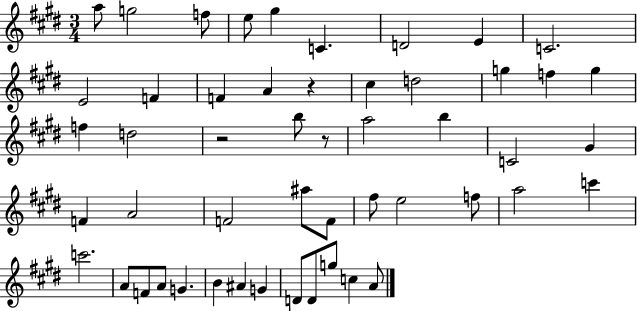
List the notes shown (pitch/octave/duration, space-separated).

A5/e G5/h F5/e E5/e G#5/q C4/q. D4/h E4/q C4/h. E4/h F4/q F4/q A4/q R/q C#5/q D5/h G5/q F5/q G5/q F5/q D5/h R/h B5/e R/e A5/h B5/q C4/h G#4/q F4/q A4/h F4/h A#5/e F4/e F#5/e E5/h F5/e A5/h C6/q C6/h. A4/e F4/e A4/e G4/q. B4/q A#4/q G4/q D4/e D4/e G5/e C5/q A4/e